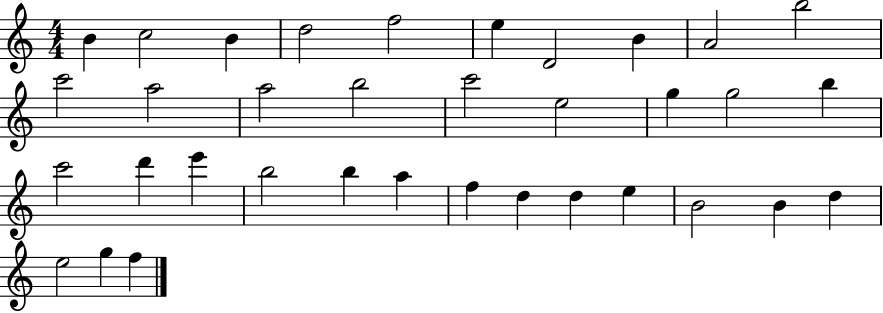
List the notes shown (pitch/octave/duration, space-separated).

B4/q C5/h B4/q D5/h F5/h E5/q D4/h B4/q A4/h B5/h C6/h A5/h A5/h B5/h C6/h E5/h G5/q G5/h B5/q C6/h D6/q E6/q B5/h B5/q A5/q F5/q D5/q D5/q E5/q B4/h B4/q D5/q E5/h G5/q F5/q